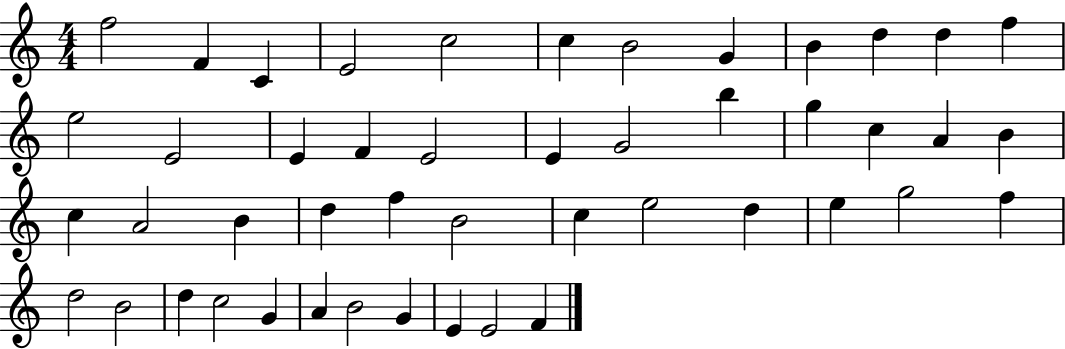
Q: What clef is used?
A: treble